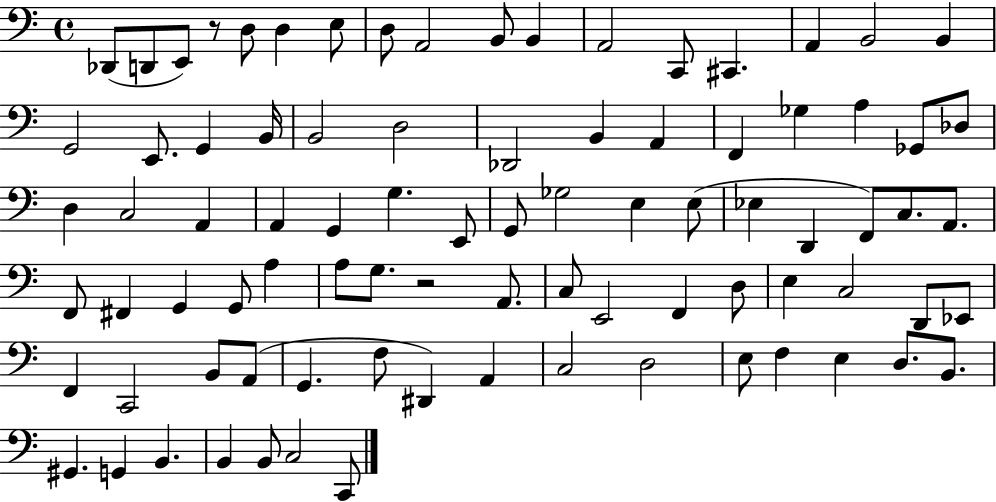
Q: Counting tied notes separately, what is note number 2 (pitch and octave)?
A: D2